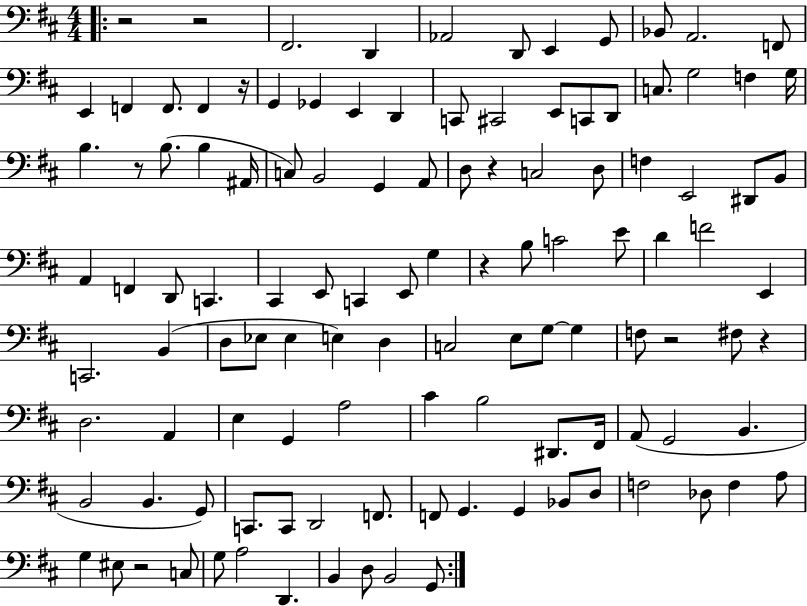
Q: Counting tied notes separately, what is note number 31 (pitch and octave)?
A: C3